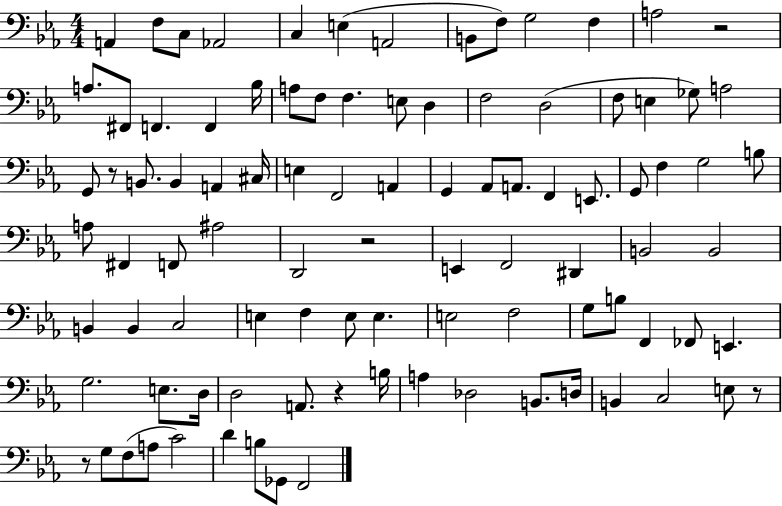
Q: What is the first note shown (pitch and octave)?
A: A2